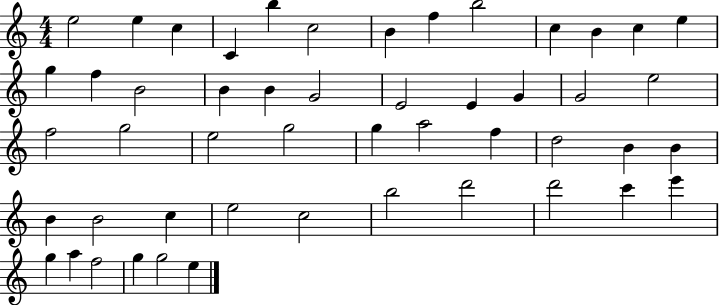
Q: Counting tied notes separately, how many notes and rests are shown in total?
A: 50